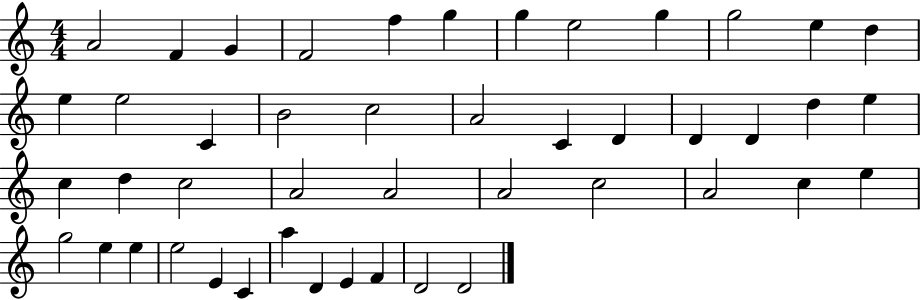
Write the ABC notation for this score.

X:1
T:
M:4/4
L:1/8
K:C
A4 F2 G2 | F4 f2 g2 | g2 e4 g2 | g4 e2 d2 |
e2 e4 C2 | B4 c4 | A4 C2 D2 | D2 D2 d2 e2 |
c2 d2 c4 | A4 A4 | A4 c4 | A4 c2 e2 |
g4 e2 e2 | e4 E2 C2 | a2 D2 E2 F2 | D4 D4 |]